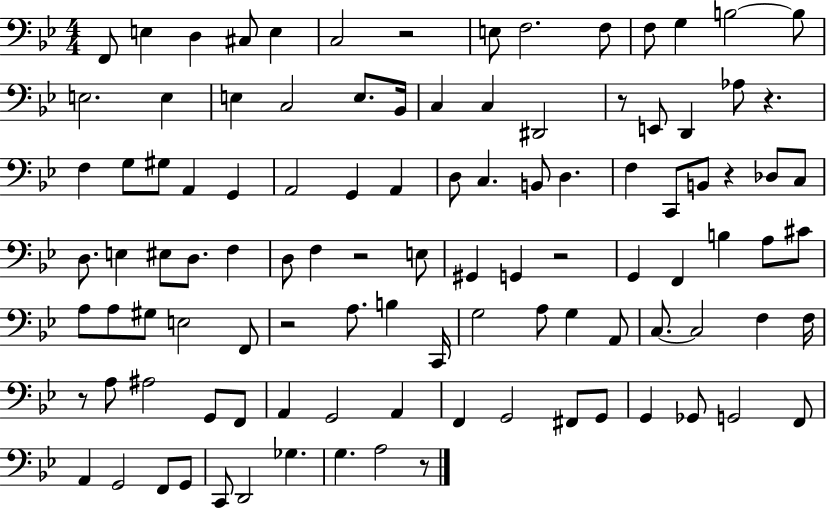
{
  \clef bass
  \numericTimeSignature
  \time 4/4
  \key bes \major
  f,8 e4 d4 cis8 e4 | c2 r2 | e8 f2. f8 | f8 g4 b2~ b8 | \break e2. e4 | e4 c2 e8. bes,16 | c4 c4 dis,2 | r8 e,8 d,4 aes8 r4. | \break f4 g8 gis8 a,4 g,4 | a,2 g,4 a,4 | d8 c4. b,8 d4. | f4 c,8 b,8 r4 des8 c8 | \break d8. e4 eis8 d8. f4 | d8 f4 r2 e8 | gis,4 g,4 r2 | g,4 f,4 b4 a8 cis'8 | \break a8 a8 gis8 e2 f,8 | r2 a8. b4 c,16 | g2 a8 g4 a,8 | c8.~ c2 f4 f16 | \break r8 a8 ais2 g,8 f,8 | a,4 g,2 a,4 | f,4 g,2 fis,8 g,8 | g,4 ges,8 g,2 f,8 | \break a,4 g,2 f,8 g,8 | c,8 d,2 ges4. | g4. a2 r8 | \bar "|."
}